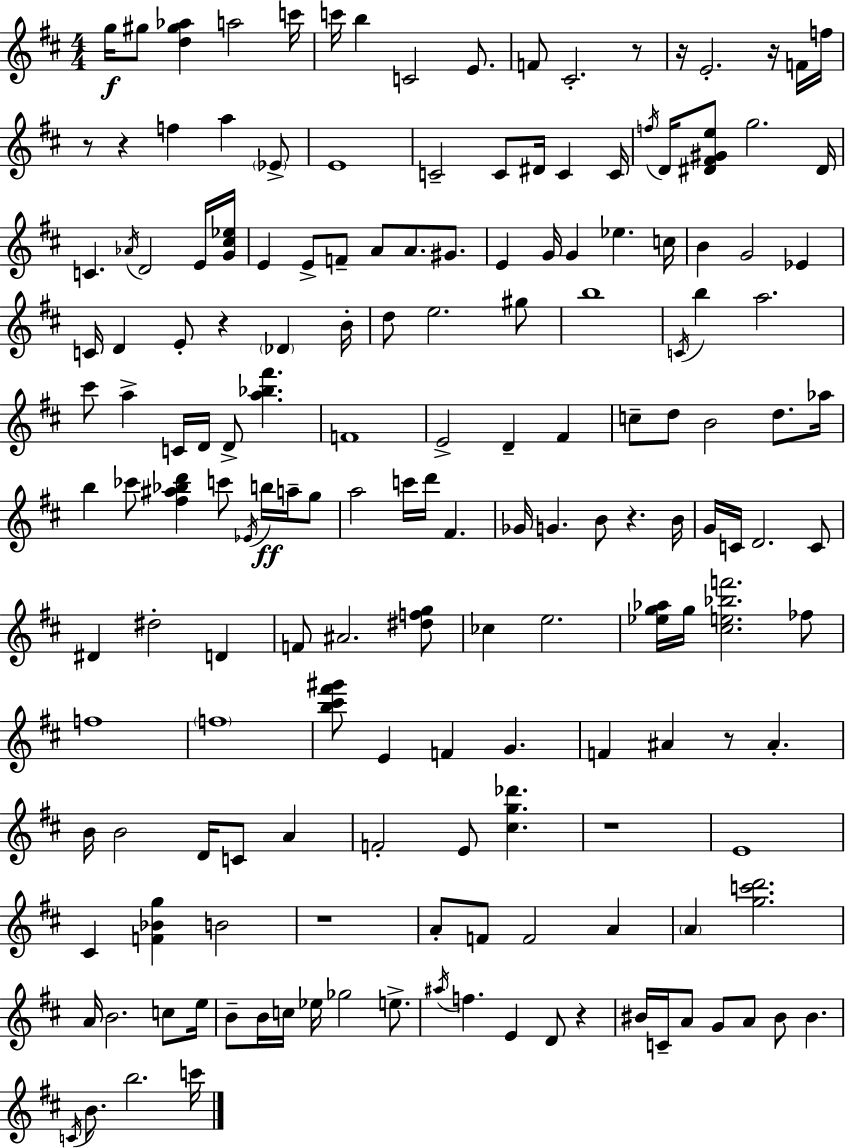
{
  \clef treble
  \numericTimeSignature
  \time 4/4
  \key d \major
  g''16\f gis''8 <d'' gis'' aes''>4 a''2 c'''16 | c'''16 b''4 c'2 e'8. | f'8 cis'2.-. r8 | r16 e'2.-. r16 f'16 f''16 | \break r8 r4 f''4 a''4 \parenthesize ees'8-> | e'1 | c'2-- c'8 dis'16 c'4 c'16 | \acciaccatura { f''16 } d'16 <dis' fis' gis' e''>8 g''2. dis'16 | \break c'4. \acciaccatura { aes'16 } d'2 e'16 <g' cis'' ees''>16 | e'4 e'8-> f'8-- a'8 a'8. gis'8. | e'4 g'16 g'4 ees''4. c''16 | b'4 g'2 ees'4 | \break c'16 d'4 e'8-. r4 \parenthesize des'4 b'16-. | d''8 e''2. gis''8 | b''1 | \acciaccatura { c'16 } b''4 a''2. | \break cis'''8 a''4-> c'16 d'16 d'8-> <a'' bes'' fis'''>4. | f'1 | e'2-> d'4-- fis'4 | c''8-- d''8 b'2 d''8. aes''16 | \break b''4 ces'''8 <fis'' ais'' bes'' d'''>4 c'''8 \acciaccatura { ees'16 }\ff b''16 a''16-- g''8 | a''2 c'''16 d'''16 fis'4. | ges'16 g'4. b'8 r4. b'16 | g'16 c'16 d'2. c'8 | \break dis'4 dis''2-. d'4 | f'8 ais'2. <dis'' f'' g''>8 | ces''4 e''2. | <ees'' g'' aes''>16 g''16 <cis'' e'' bes'' f'''>2. fes''8 | \break f''1 | \parenthesize f''1 | <b'' cis''' fis''' gis'''>8 e'4 f'4 g'4. | f'4 ais'4 r8 ais'4.-. | \break b'16 b'2 d'16 c'8 a'4 | f'2-. e'8 <cis'' g'' des'''>4. | r1 | e'1 | \break cis'4 <f' bes' g''>4 b'2 | r1 | a'8-. f'8 f'2 a'4 | \parenthesize a'4 <g'' c''' d'''>2. | \break a'16 b'2. c''8 e''16 | b'8-- b'16 c''16 ees''16 ges''2 e''8.-> | \acciaccatura { ais''16 } f''4. e'4 d'8 r4 | bis'16 c'16-- a'8 g'8 a'8 bis'8 bis'4. | \break \acciaccatura { c'16 } b'8. b''2. c'''16 | \bar "|."
}